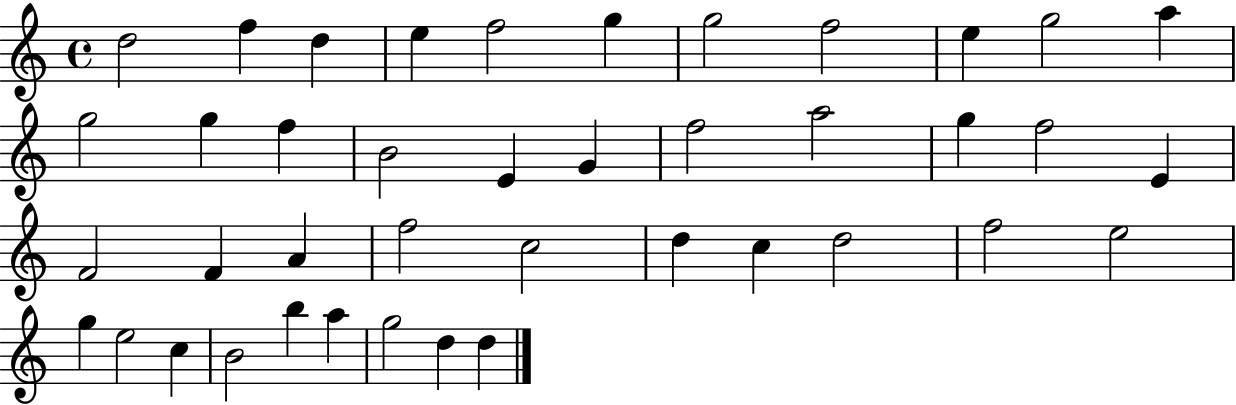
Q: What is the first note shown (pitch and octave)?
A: D5